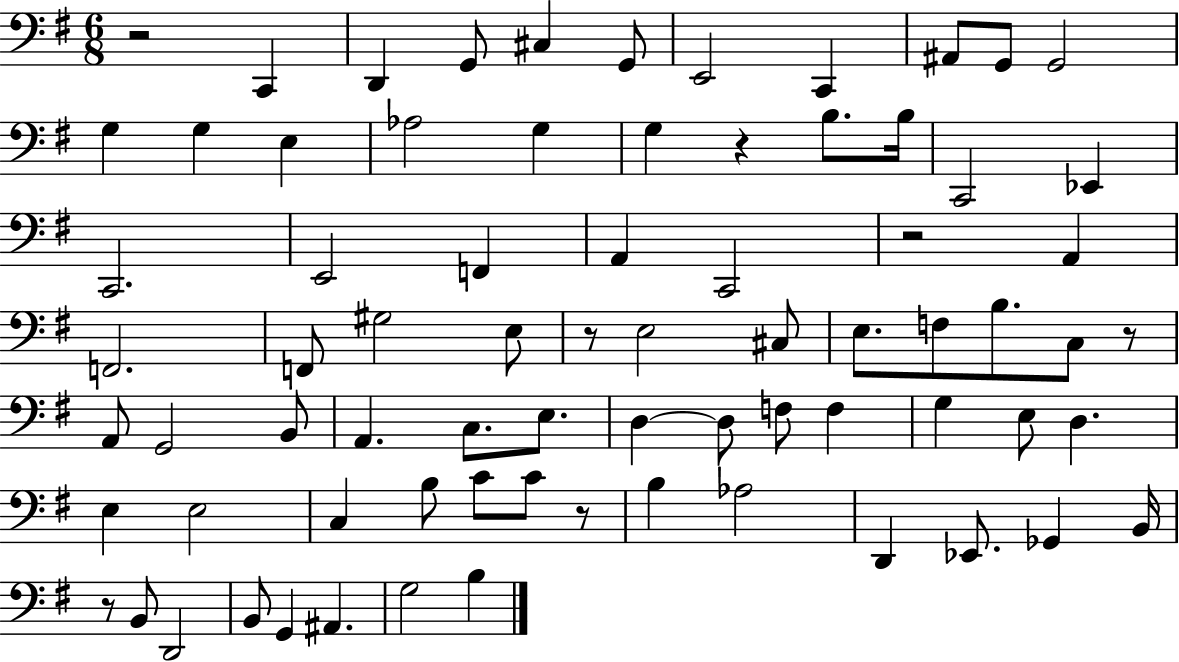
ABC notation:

X:1
T:
M:6/8
L:1/8
K:G clef=bass
z4 C,,2 | D,,2 G,, ^C,2 G,, | E,,4 C,,2 | ^A,, G,, G,,4 |
G,2 G,2 E,2 | _A,4 G,2 | G,2 z2 B,3/2 B,/2 | C,,4 _E,,2 |
C,,6 | E,,4 =F,,2 | A,,2 C,,4 | z4 A,,2 |
=F,,6 | =F,, ^G,4 E, | z E,4 ^C, | E,3/2 =F, B,3/2 C, z |
A,, G,,4 B,, | A,,3 C,3/2 E,3/2 | D,2- D, =F, =F,2 | G,2 E, D,3 |
E,2 E,4 | C,2 B, C C z | B,2 _A,4 | D,,2 _E,,3/2 _G,,2 B,,/2 |
z B,, D,,4 | B,, G,,2 ^A,,3 | G,4 B,2 |]